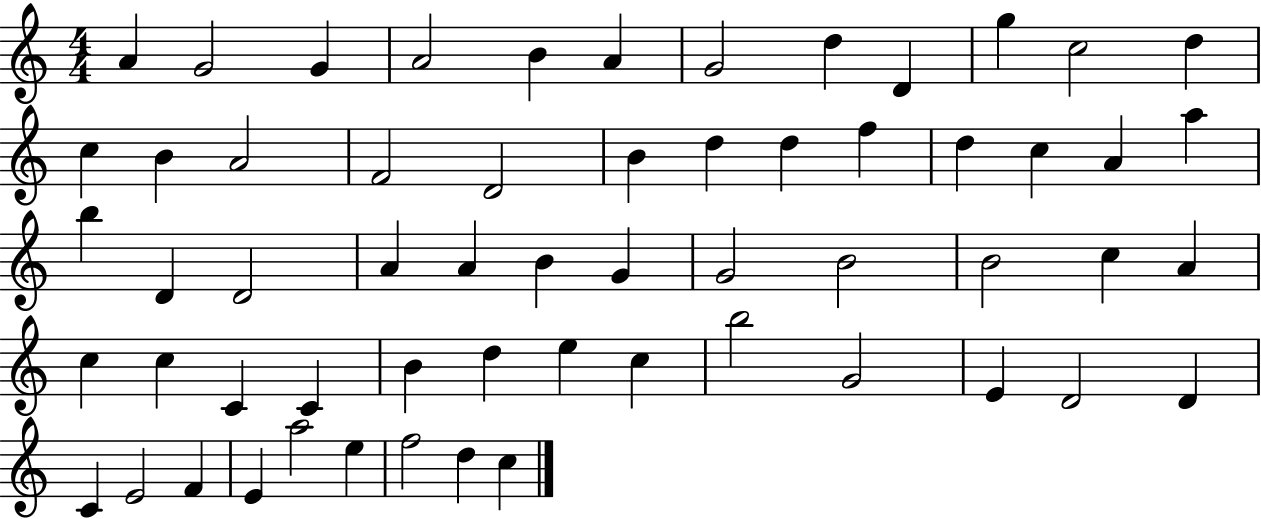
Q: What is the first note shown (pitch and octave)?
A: A4